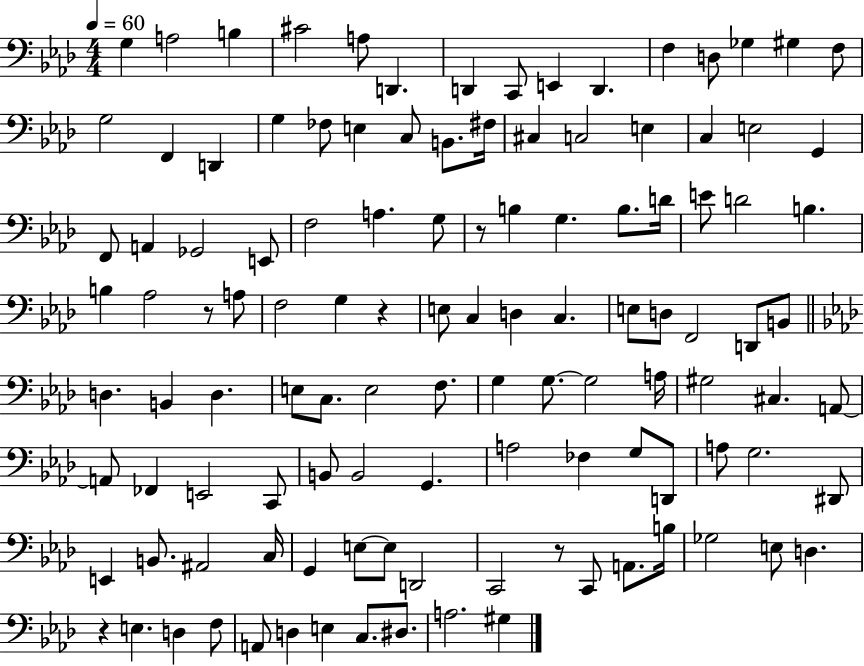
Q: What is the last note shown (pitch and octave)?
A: G#3